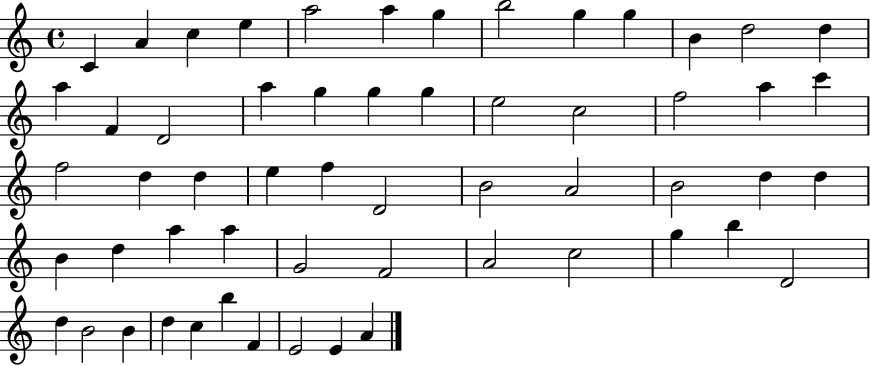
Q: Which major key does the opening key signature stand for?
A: C major